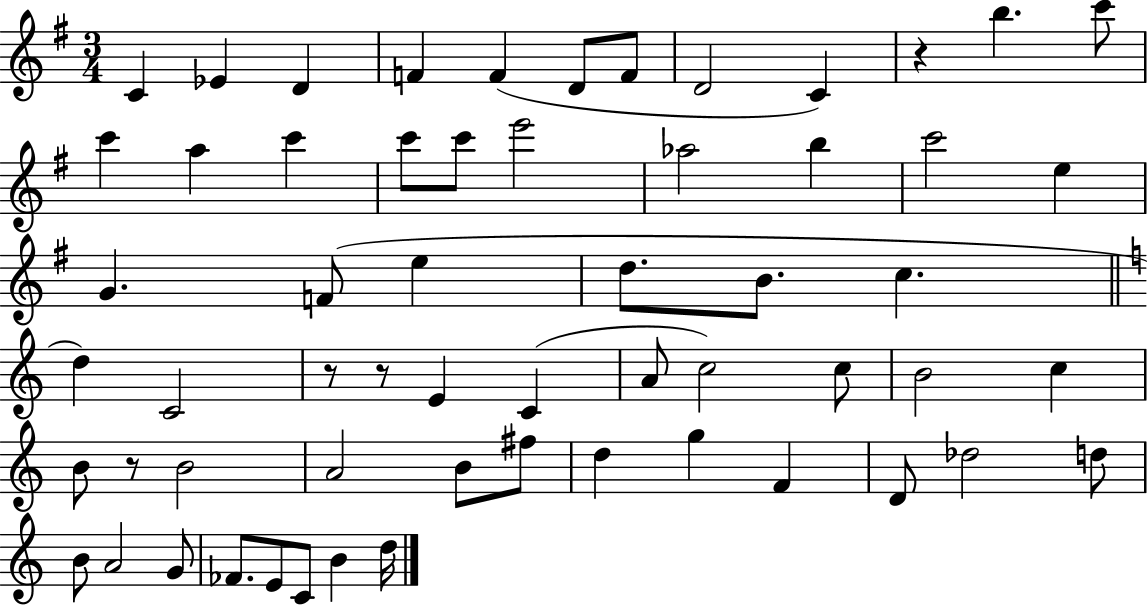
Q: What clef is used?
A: treble